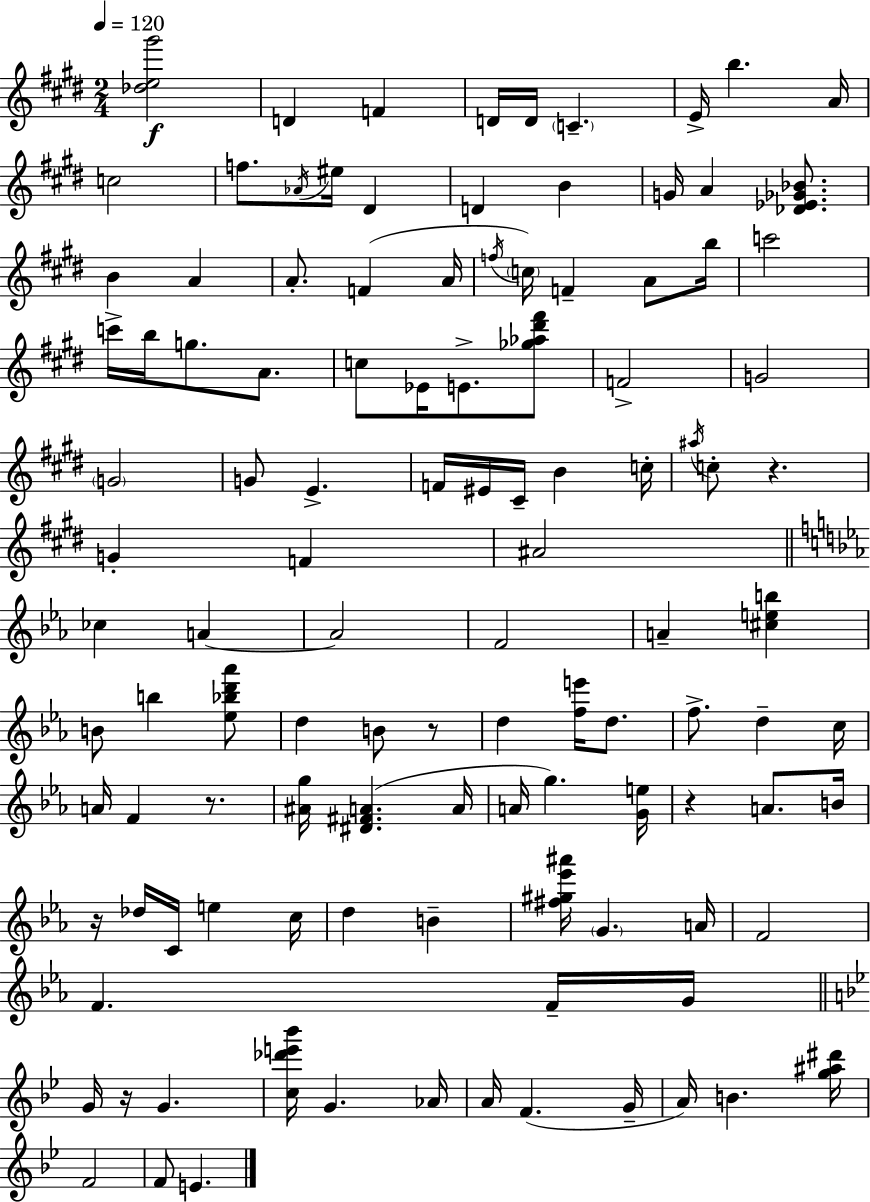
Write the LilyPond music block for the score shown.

{
  \clef treble
  \numericTimeSignature
  \time 2/4
  \key e \major
  \tempo 4 = 120
  <des'' e'' gis'''>2\f | d'4 f'4 | d'16 d'16 \parenthesize c'4.-- | e'16-> b''4. a'16 | \break c''2 | f''8. \acciaccatura { aes'16 } eis''16 dis'4 | d'4 b'4 | g'16 a'4 <des' ees' ges' bes'>8. | \break b'4 a'4 | a'8.-. f'4( a'16 | \acciaccatura { f''16 }) \parenthesize c''16 f'4-- a'8 b''16 | c'''2 | \break c'''16-> b''16 g''8. a'8. | c''8 ees'16 e'8.-> <ges'' aes'' dis''' fis'''>8 | f'2-> | g'2 | \break \parenthesize g'2 | g'8 e'4.-> | f'16 eis'16 cis'16-- b'4 c''16-. | \acciaccatura { ais''16 } c''8-. r4. | \break g'4-. f'4 | ais'2 | \bar "||" \break \key c \minor ces''4 a'4~ | a'2 | f'2 | a'4-- <cis'' e'' b''>4 | \break b'8 b''4 <ees'' bes'' d''' aes'''>8 | d''4 b'8 r8 | d''4 <f'' e'''>16 d''8. | f''8.-> d''4-- c''16 | \break a'16 f'4 r8. | <ais' g''>16 <dis' fis' a'>4.( a'16 | a'16 g''4.) <g' e''>16 | r4 a'8. b'16 | \break r16 des''16 c'16 e''4 c''16 | d''4 b'4-- | <fis'' gis'' ees''' ais'''>16 \parenthesize g'4. a'16 | f'2 | \break f'4. f'16-- g'16 | \bar "||" \break \key bes \major g'16 r16 g'4. | <c'' des''' e''' bes'''>16 g'4. aes'16 | a'16 f'4.( g'16-- | a'16) b'4. <g'' ais'' dis'''>16 | \break f'2 | f'8 e'4. | \bar "|."
}